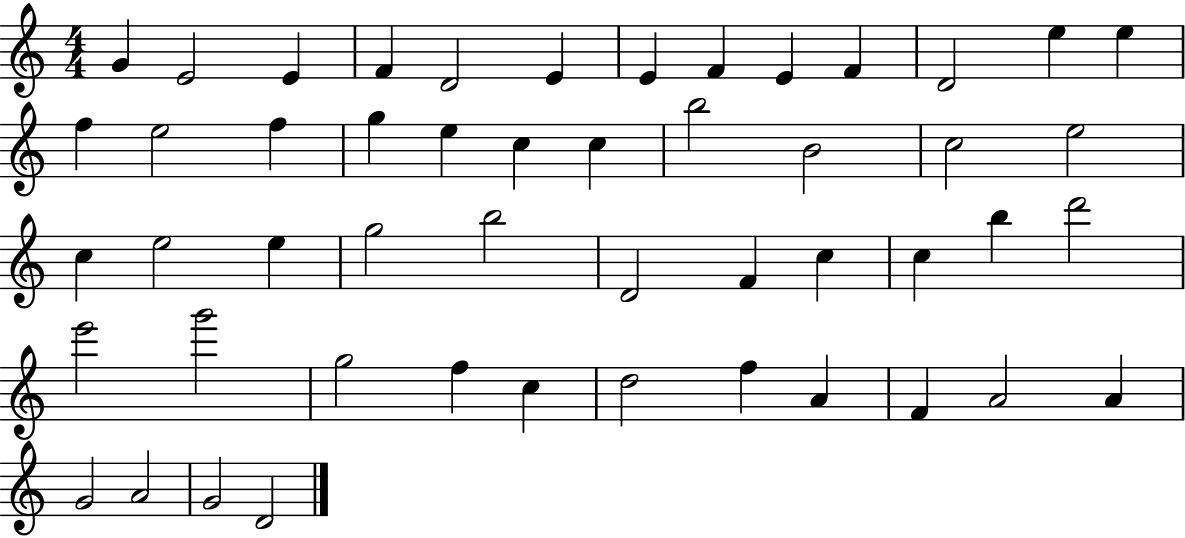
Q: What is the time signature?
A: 4/4